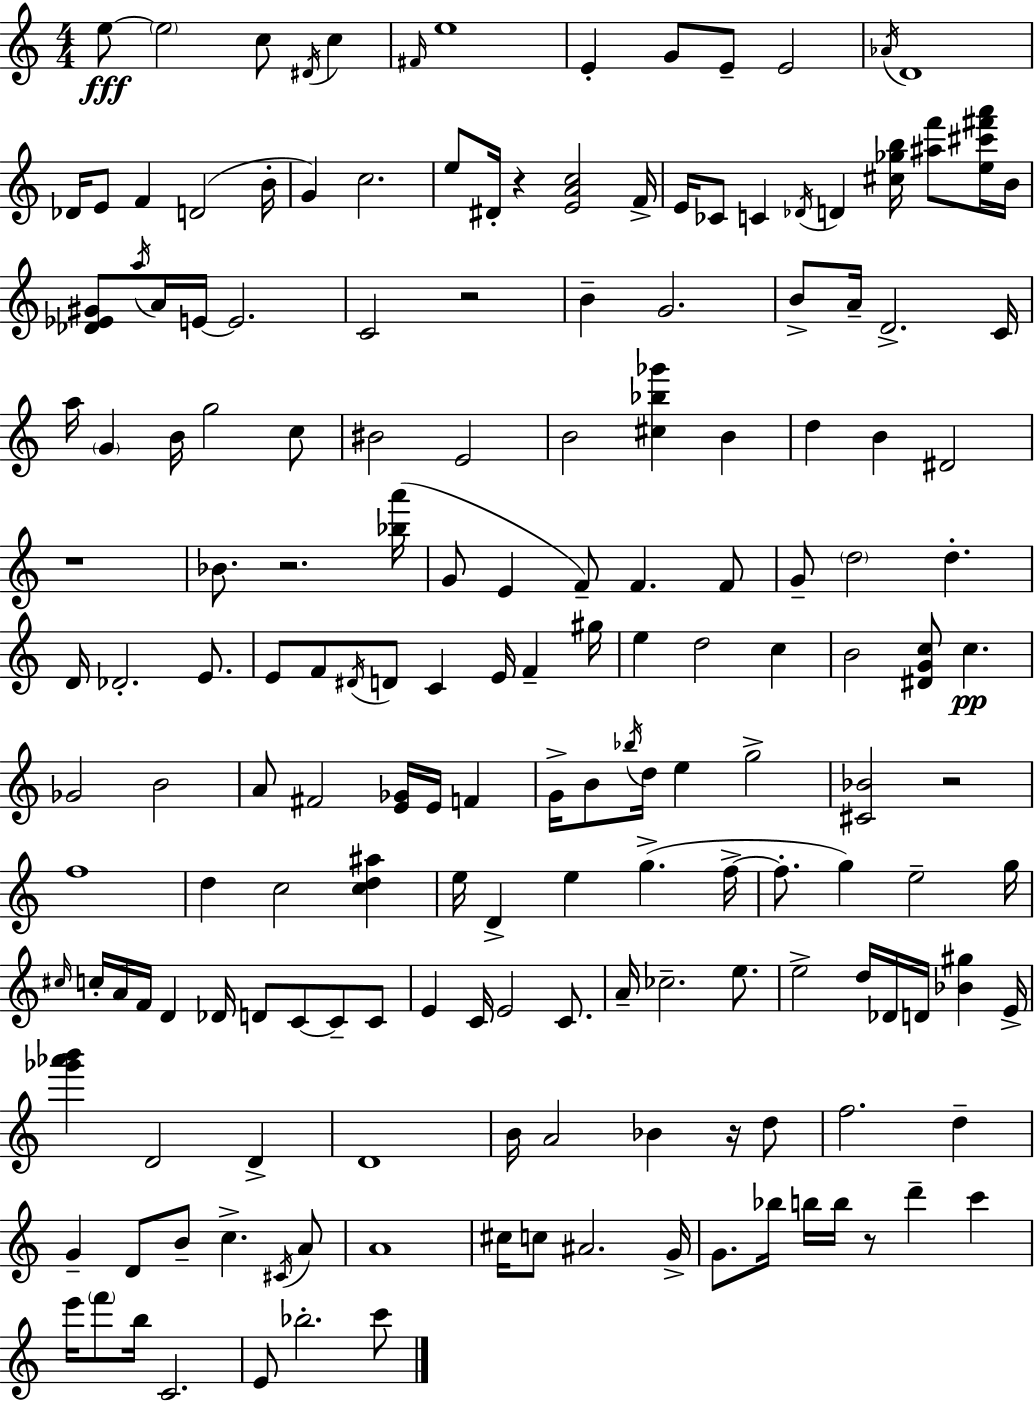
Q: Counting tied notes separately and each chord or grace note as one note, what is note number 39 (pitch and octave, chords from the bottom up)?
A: C4